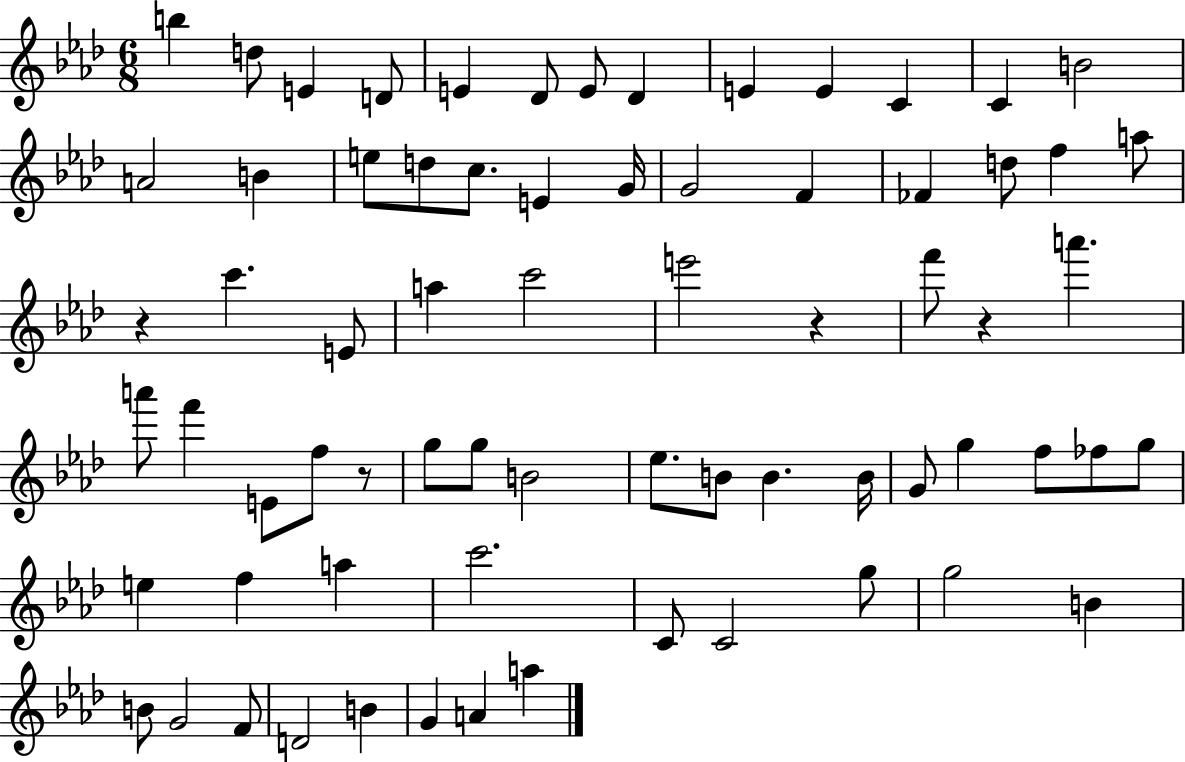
{
  \clef treble
  \numericTimeSignature
  \time 6/8
  \key aes \major
  b''4 d''8 e'4 d'8 | e'4 des'8 e'8 des'4 | e'4 e'4 c'4 | c'4 b'2 | \break a'2 b'4 | e''8 d''8 c''8. e'4 g'16 | g'2 f'4 | fes'4 d''8 f''4 a''8 | \break r4 c'''4. e'8 | a''4 c'''2 | e'''2 r4 | f'''8 r4 a'''4. | \break a'''8 f'''4 e'8 f''8 r8 | g''8 g''8 b'2 | ees''8. b'8 b'4. b'16 | g'8 g''4 f''8 fes''8 g''8 | \break e''4 f''4 a''4 | c'''2. | c'8 c'2 g''8 | g''2 b'4 | \break b'8 g'2 f'8 | d'2 b'4 | g'4 a'4 a''4 | \bar "|."
}